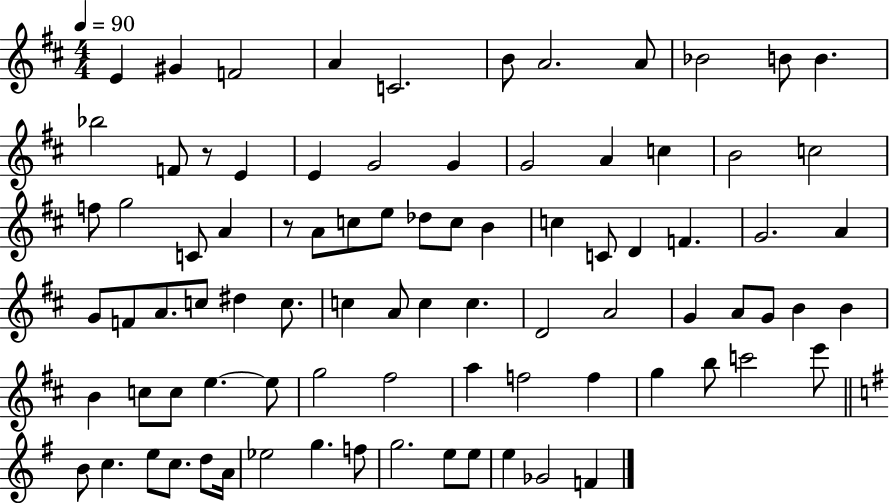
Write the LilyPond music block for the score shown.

{
  \clef treble
  \numericTimeSignature
  \time 4/4
  \key d \major
  \tempo 4 = 90
  e'4 gis'4 f'2 | a'4 c'2. | b'8 a'2. a'8 | bes'2 b'8 b'4. | \break bes''2 f'8 r8 e'4 | e'4 g'2 g'4 | g'2 a'4 c''4 | b'2 c''2 | \break f''8 g''2 c'8 a'4 | r8 a'8 c''8 e''8 des''8 c''8 b'4 | c''4 c'8 d'4 f'4. | g'2. a'4 | \break g'8 f'8 a'8. c''8 dis''4 c''8. | c''4 a'8 c''4 c''4. | d'2 a'2 | g'4 a'8 g'8 b'4 b'4 | \break b'4 c''8 c''8 e''4.~ e''8 | g''2 fis''2 | a''4 f''2 f''4 | g''4 b''8 c'''2 e'''8 | \break \bar "||" \break \key g \major b'8 c''4. e''8 c''8. d''8 a'16 | ees''2 g''4. f''8 | g''2. e''8 e''8 | e''4 ges'2 f'4 | \break \bar "|."
}